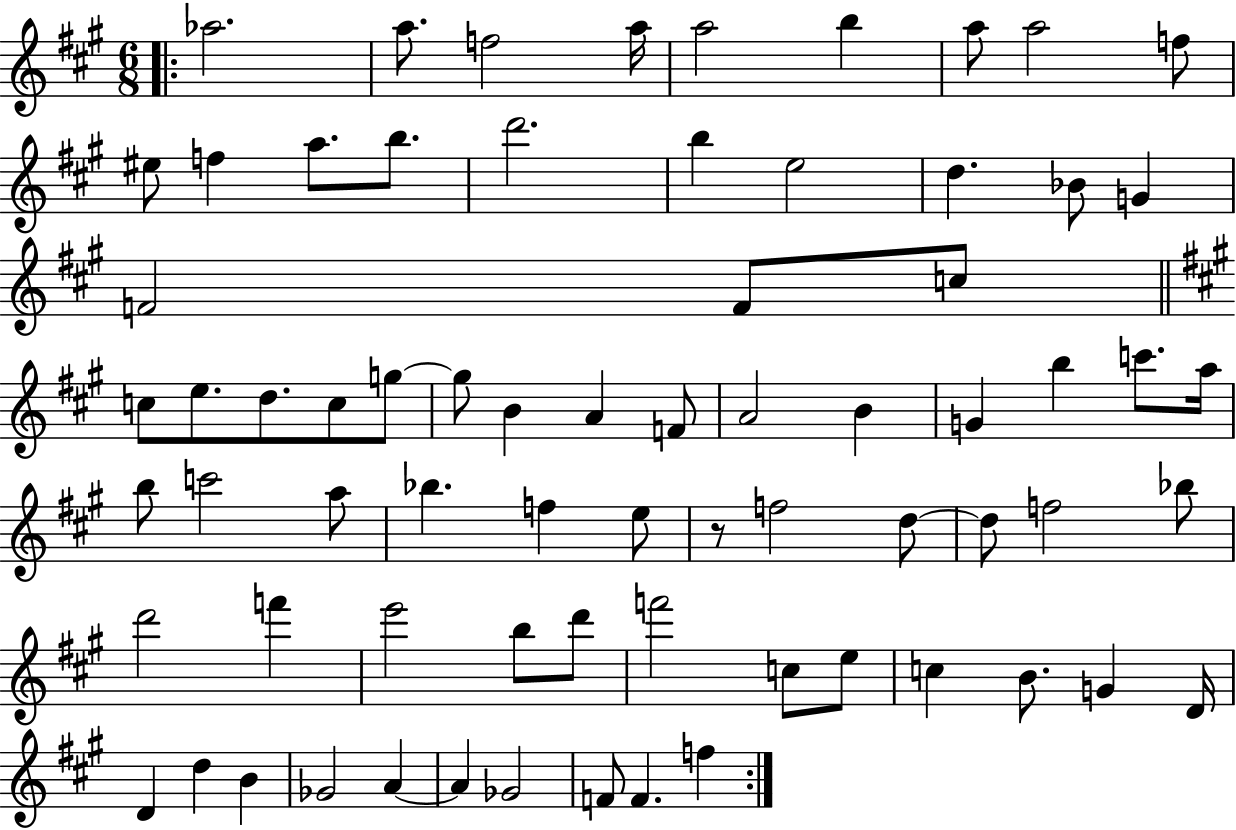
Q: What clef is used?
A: treble